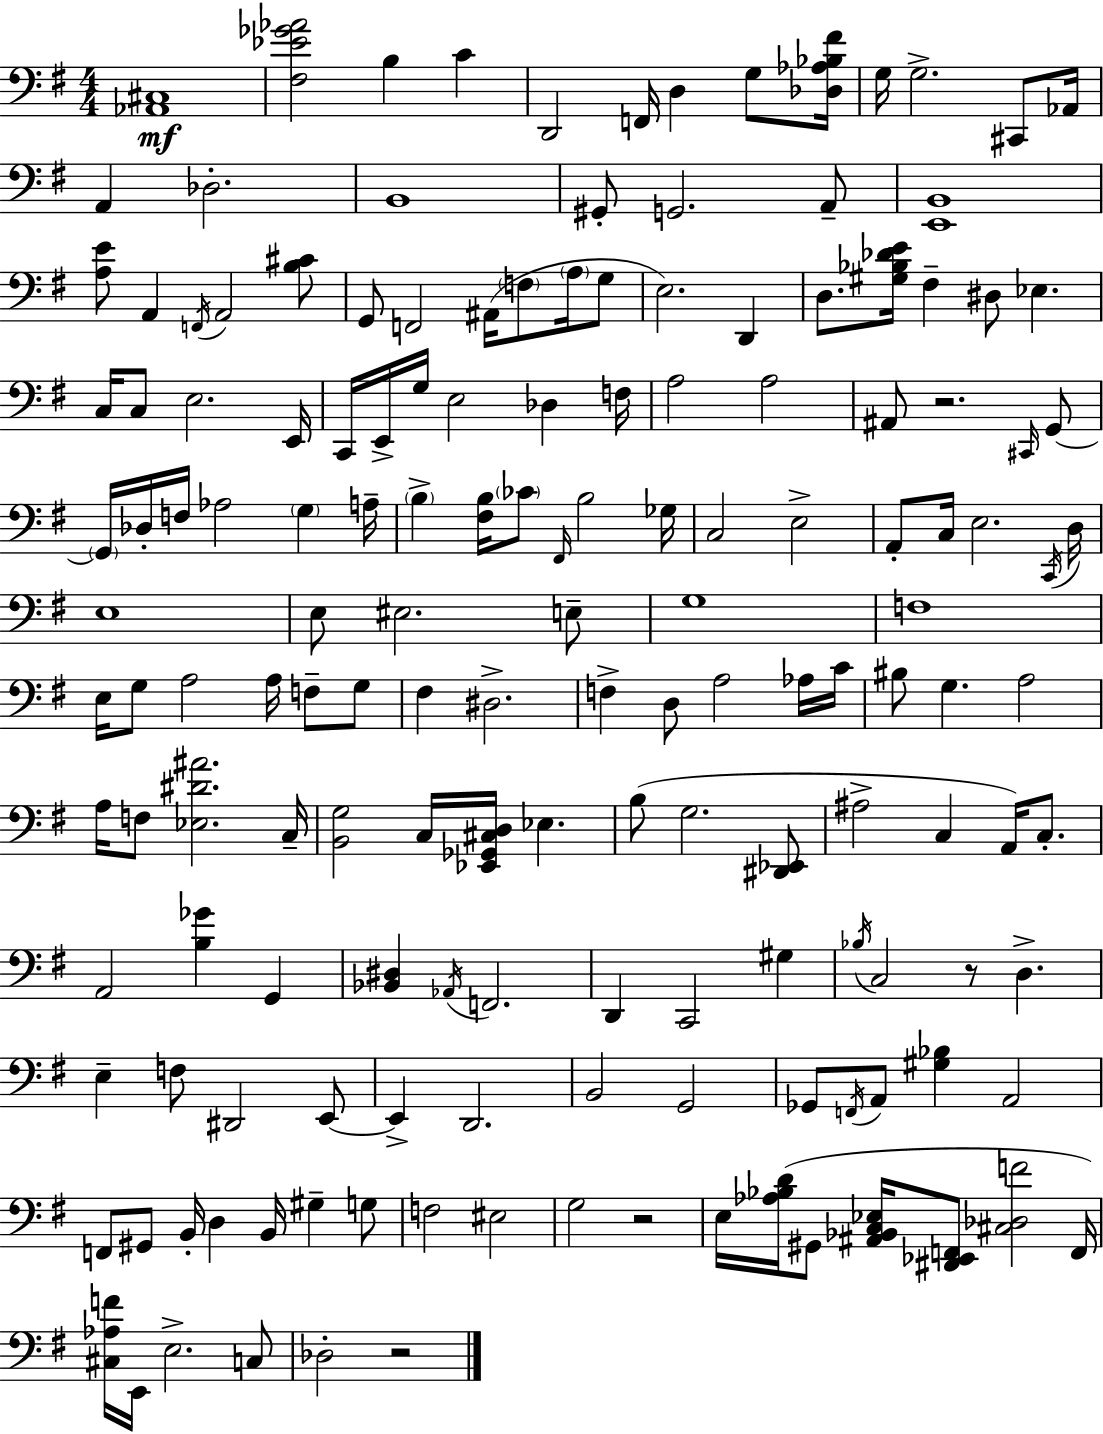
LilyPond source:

{
  \clef bass
  \numericTimeSignature
  \time 4/4
  \key e \minor
  <aes, cis>1\mf | <fis ees' ges' aes'>2 b4 c'4 | d,2 f,16 d4 g8 <des aes bes fis'>16 | g16 g2.-> cis,8 aes,16 | \break a,4 des2.-. | b,1 | gis,8-. g,2. a,8-- | <e, b,>1 | \break <a e'>8 a,4 \acciaccatura { f,16 } a,2 <b cis'>8 | g,8 f,2 ais,16( \parenthesize f8 \parenthesize a16 g8 | e2.) d,4 | d8. <gis bes des' e'>16 fis4-- dis8 ees4. | \break c16 c8 e2. e,16 | c,16 e,16-> g16 e2 des4 f16 | a2 a2 | ais,8 r2. \grace { cis,16 } g,8~ | \break \parenthesize g,16 des16-. f16 aes2 \parenthesize g4 a16-- | \parenthesize b4-> <fis b>16 \parenthesize ces'8 \grace { fis,16 } b2 ges16 | c2 e2-> | a,8-. c16 e2. \acciaccatura { c,16 } d16 | \break e1 | e8 eis2. e8-- | g1 | f1 | \break e16 g8 a2 a16 f8-- g8 | fis4 dis2.-> | f4-> d8 a2 aes16 c'16 | bis8 g4. a2 | \break a16 f8 <ees dis' ais'>2. c16-- | <b, g>2 c16 <ees, ges, cis d>16 ees4. | b8( g2. <dis, ees,>8 | ais2-> c4 a,16) c8.-. | \break a,2 <b ges'>4 g,4 | <bes, dis>4 \acciaccatura { aes,16 } f,2. | d,4 c,2 gis4 | \acciaccatura { bes16 } c2 r8 d4.-> | \break e4-- f8 dis,2 e,8~ | e,4-> d,2. | b,2 g,2 | ges,8 \acciaccatura { f,16 } a,8 <gis bes>4 a,2 | \break f,8 gis,8 b,16-. d4 b,16 gis4-- g8 | f2 eis2 | g2 r2 | e16 <aes bes d'>16( gis,8 <ais, bes, c ees>16 <dis, ees, f,>8 <cis des f'>2 f,16) | \break <cis aes f'>16 e,16 e2.-> c8 | des2-. r2 | \bar "|."
}